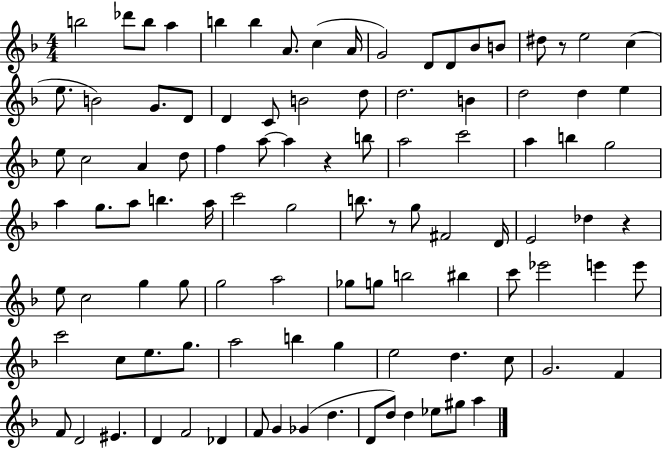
X:1
T:
M:4/4
L:1/8
K:F
=b4 _d' =b a2 | =b2 =b2 A3/2 (c2 A/2 | G4) D D B =B | ^d z e4 (c2 |
e3/2 =B4) G3/2 D | D2 C =B4 d | d6 =B2 | d4 d2 e2 |
e c4 A2 d | f2 a- a2 z2 =b | a4 c'4 | a2 =b2 g4 |
a2 g3/2 a =b3 a/2 | c'4 g4 | =b3/2 z g ^F4 D/2 | E4 _d2 z2 |
e c4 g2 g | g4 a4 | _g =g =b4 ^b2 | c' _e'4 =e'2 =e' |
c'4 c e3/2 g3/2 | a4 =b2 g2 | e4 d3 c | G6 F2 |
F D4 ^E3 | D2 F4 _D2 | F G2 (_G2 d3 | D d) d2 _e ^g a2 |]